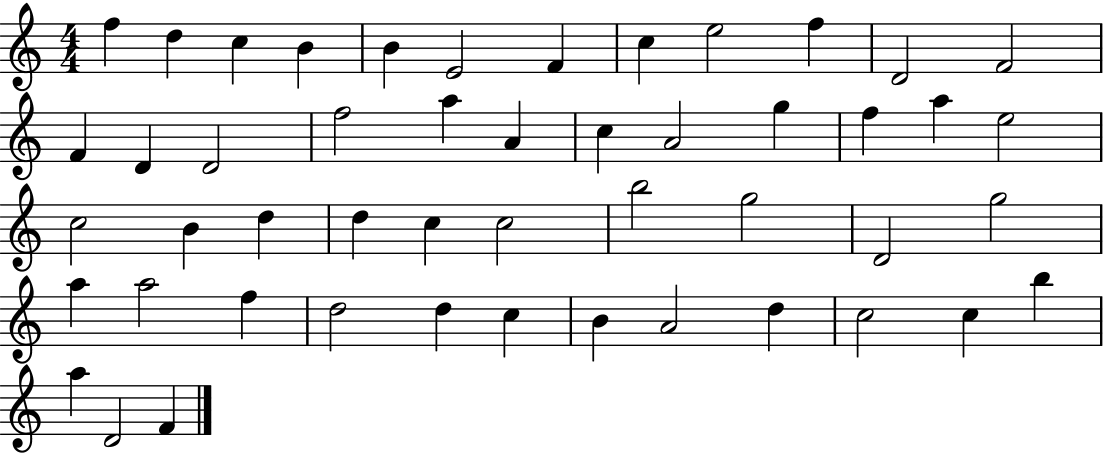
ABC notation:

X:1
T:
M:4/4
L:1/8
K:C
f2 d2 c2 B2 | B2 E4 F2 | c2 e4 f2 | D4 F4 |
F2 D2 D4 | f4 a2 A2 | c2 A4 g2 | f2 a2 e4 |
c4 B2 d2 | d2 c2 c4 | b4 g4 | D4 g4 |
a2 a4 f2 | d4 d2 c2 | B2 A4 d2 | c4 c2 b2 |
a2 D4 F2 |]